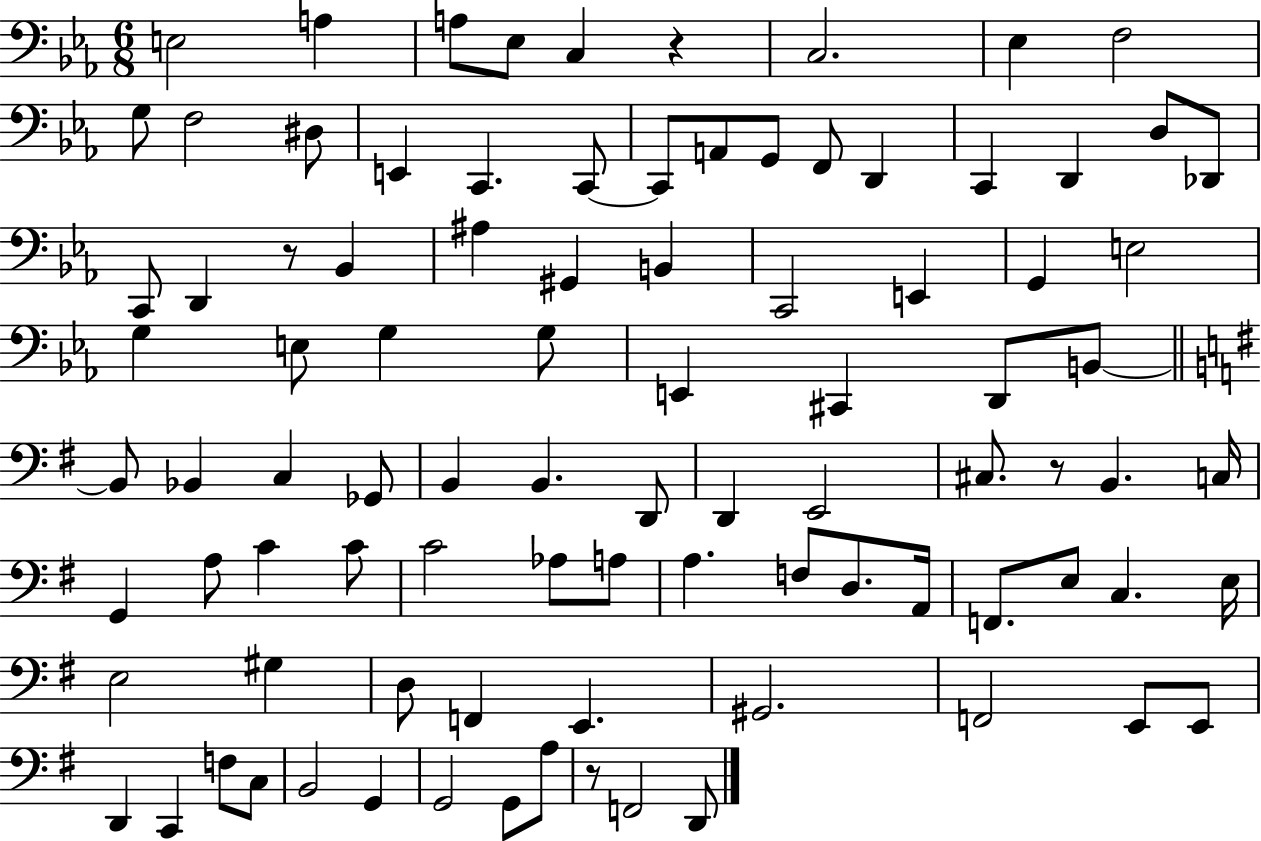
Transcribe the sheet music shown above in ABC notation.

X:1
T:
M:6/8
L:1/8
K:Eb clef=bass
=E,4 =A,2 | =A, E, C,2 z2 | C,6 | E,2 F,4 |
G, F,4 ^D, | =E,,2 C,,3 C,,- | C,, =A,, G,, F,, D,,2 | C,,2 D,,2 D, _D,, |
C,, D,,2 z B,,2 | ^A,2 ^G,,2 =B,,2 | C,,4 =E,,2 | G,,2 =E,4 |
G,2 =E, G,2 G, | =E,,2 ^C,,2 D,, =B,,- ||
K:Em clef=bass
B,, _B,,2 C,2 _G,, | B,,2 B,,3 D,, | D,,2 E,,4 | ^C,3/2 z B,,3 =C,/2 |
G,,2 A, C2 C | C4 _A, =A, | A,3 =F, D,3/2 A,,/2 | =F,,3/2 E, C,3 E,/2 |
E,4 ^G,2 | D, =F,,2 E,,3 | ^G,,6 | =F,,4 E,, E,, |
D,,2 C,,2 =F, C, | B,,4 G,,2 | G,,4 G,, A, | z =F,,4 D,, |]